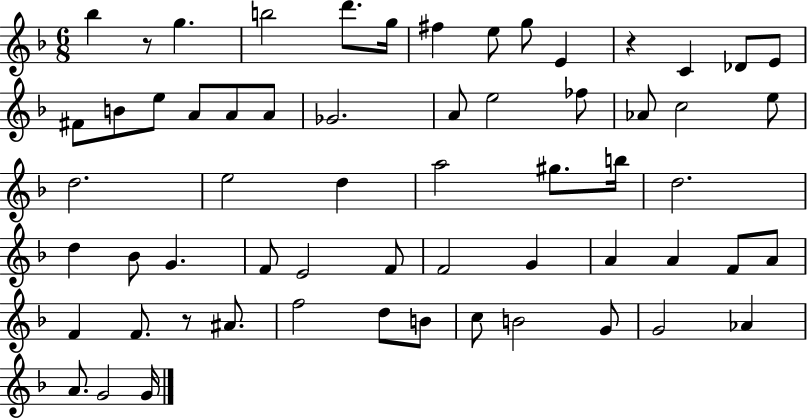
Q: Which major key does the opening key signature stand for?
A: F major